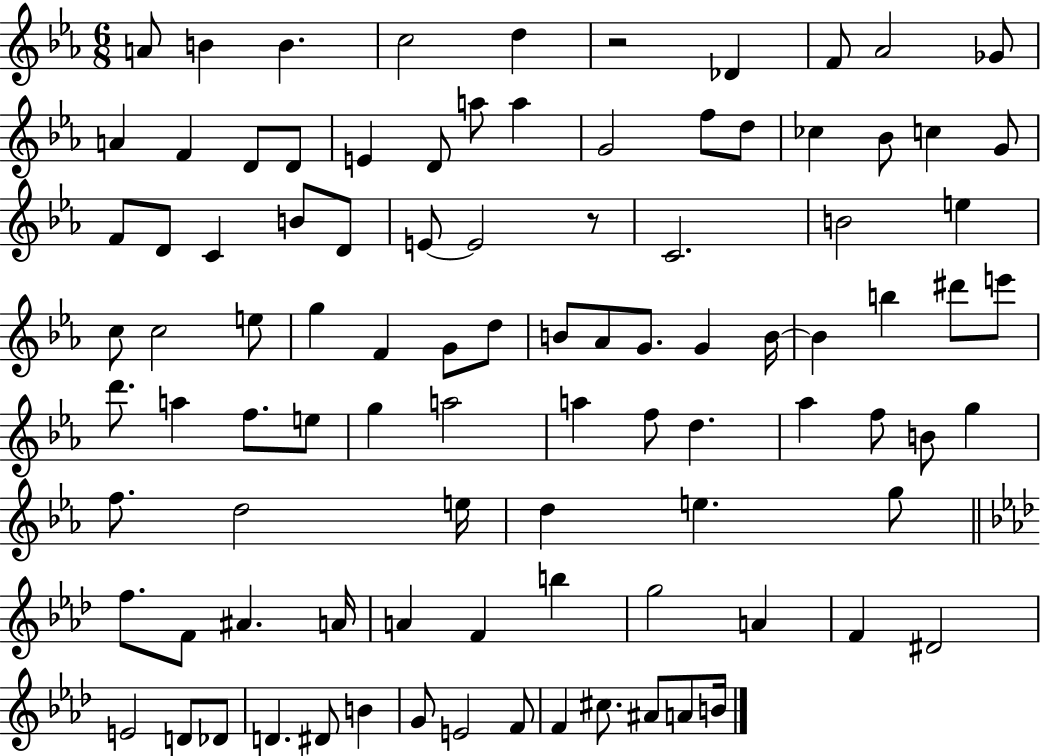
{
  \clef treble
  \numericTimeSignature
  \time 6/8
  \key ees \major
  a'8 b'4 b'4. | c''2 d''4 | r2 des'4 | f'8 aes'2 ges'8 | \break a'4 f'4 d'8 d'8 | e'4 d'8 a''8 a''4 | g'2 f''8 d''8 | ces''4 bes'8 c''4 g'8 | \break f'8 d'8 c'4 b'8 d'8 | e'8~ e'2 r8 | c'2. | b'2 e''4 | \break c''8 c''2 e''8 | g''4 f'4 g'8 d''8 | b'8 aes'8 g'8. g'4 b'16~ | b'4 b''4 dis'''8 e'''8 | \break d'''8. a''4 f''8. e''8 | g''4 a''2 | a''4 f''8 d''4. | aes''4 f''8 b'8 g''4 | \break f''8. d''2 e''16 | d''4 e''4. g''8 | \bar "||" \break \key f \minor f''8. f'8 ais'4. a'16 | a'4 f'4 b''4 | g''2 a'4 | f'4 dis'2 | \break e'2 d'8 des'8 | d'4. dis'8 b'4 | g'8 e'2 f'8 | f'4 cis''8. ais'8 a'8 b'16 | \break \bar "|."
}